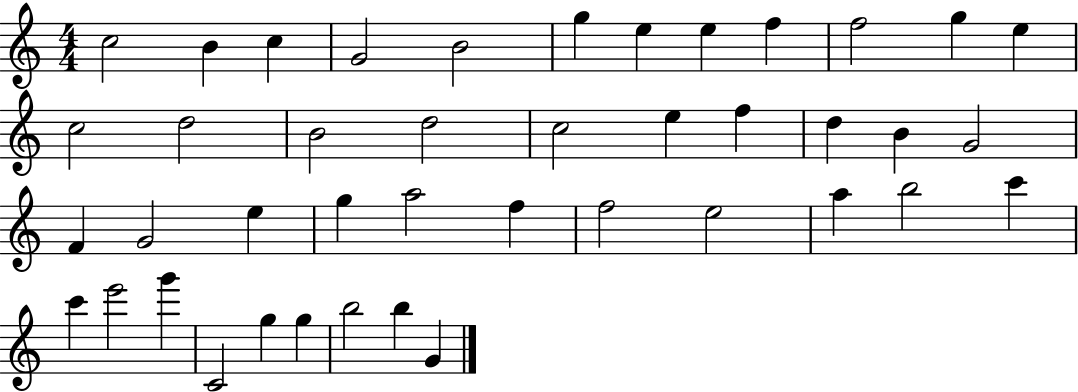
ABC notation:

X:1
T:
M:4/4
L:1/8
K:C
c4 B2 c2 | G4 B4 | g2 e2 e2 f2 | f4 g2 e2 |
c4 d4 | B4 d4 | c4 e2 f2 | d2 B2 G4 |
F2 G4 e2 | g2 a4 f2 | f4 e4 | a2 b4 c'2 |
c'2 e'4 g'2 | C4 g2 g2 | b4 b2 G2 |]